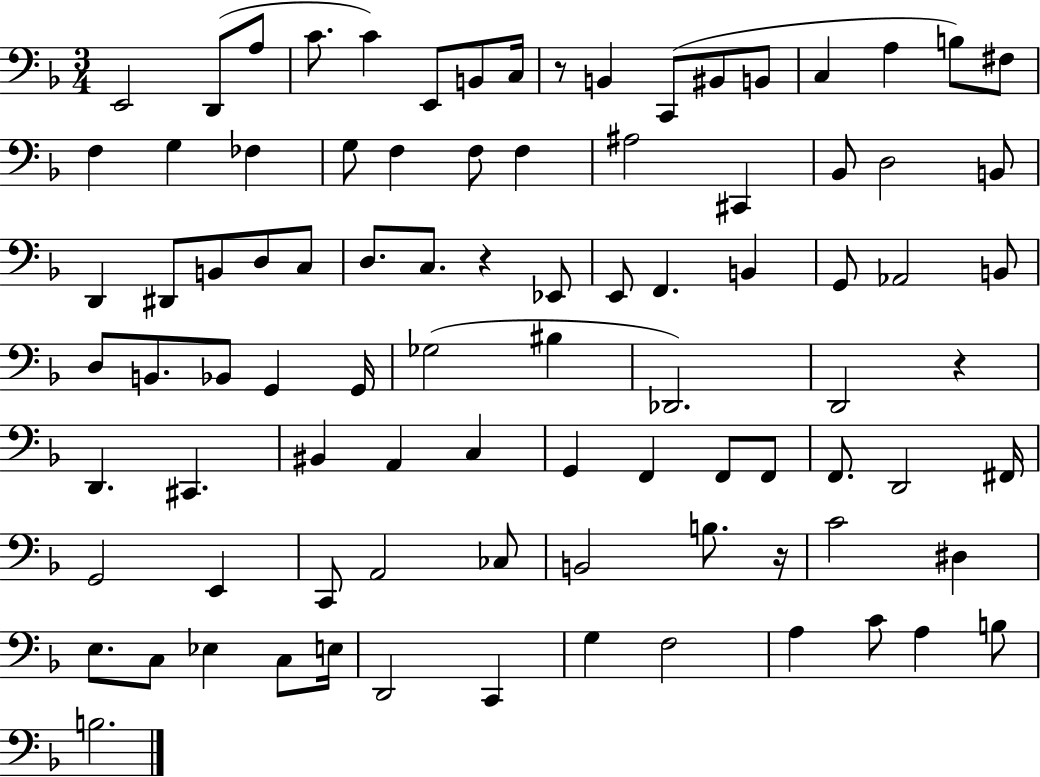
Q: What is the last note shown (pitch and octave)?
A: B3